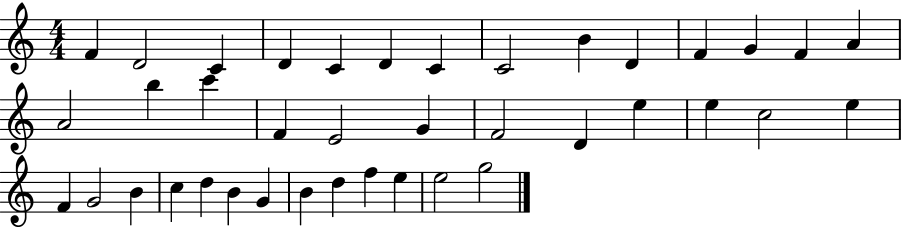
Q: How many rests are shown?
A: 0